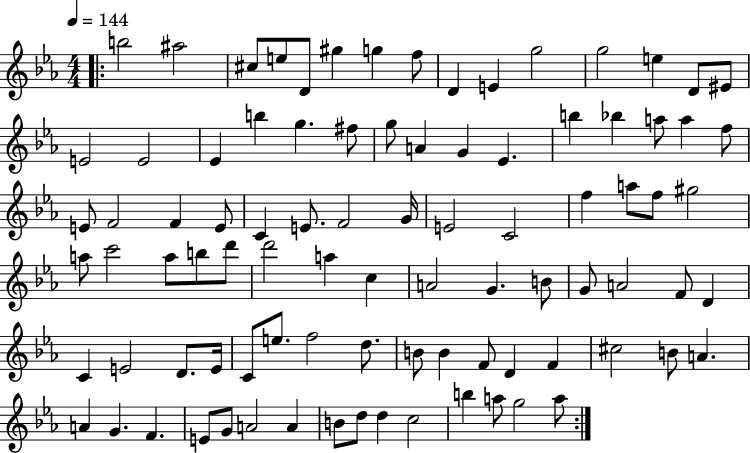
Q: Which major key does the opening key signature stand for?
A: Eb major